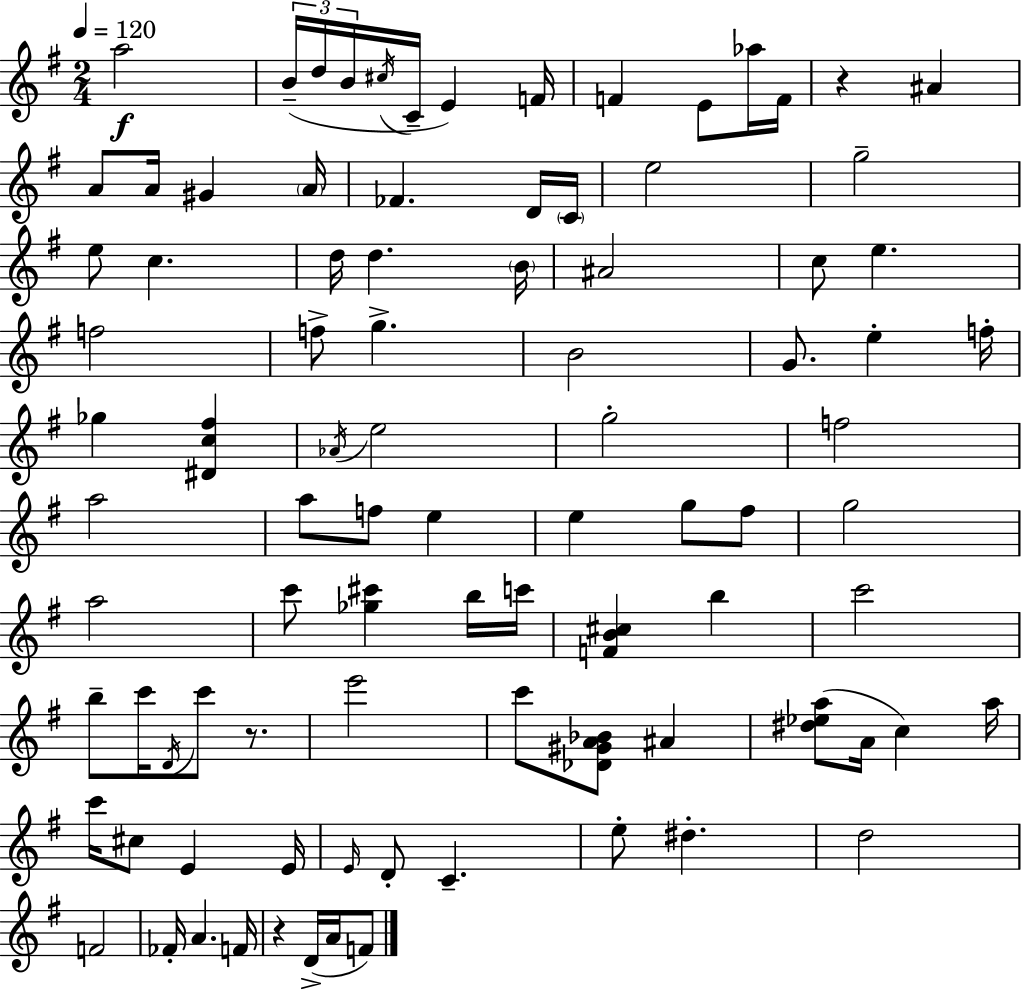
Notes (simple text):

A5/h 3(B4/s D5/s B4/s) {C#5/s} C4/s E4/q F4/s F4/q E4/e Ab5/s F4/s R/q A#4/q A4/e A4/s G#4/q A4/s Fb4/q. D4/s C4/s E5/h G5/h E5/e C5/q. D5/s D5/q. B4/s A#4/h C5/e E5/q. F5/h F5/e G5/q. B4/h G4/e. E5/q F5/s Gb5/q [D#4,C5,F#5]/q {Ab4/s} E5/h G5/h F5/h A5/h A5/e F5/e E5/q E5/q G5/e F#5/e G5/h A5/h C6/e [Gb5,C#6]/q B5/s C6/s [F4,B4,C#5]/q B5/q C6/h B5/e C6/s {D4/s} C6/e R/e. E6/h C6/e [Db4,G#4,A4,Bb4]/e A#4/q [D#5,Eb5,A5]/e A4/s C5/q A5/s C6/s C#5/e E4/q E4/s {E4/s} D4/e C4/q. E5/e D#5/q. D5/h F4/h Fb4/s A4/q. F4/s R/q D4/s A4/s F4/e